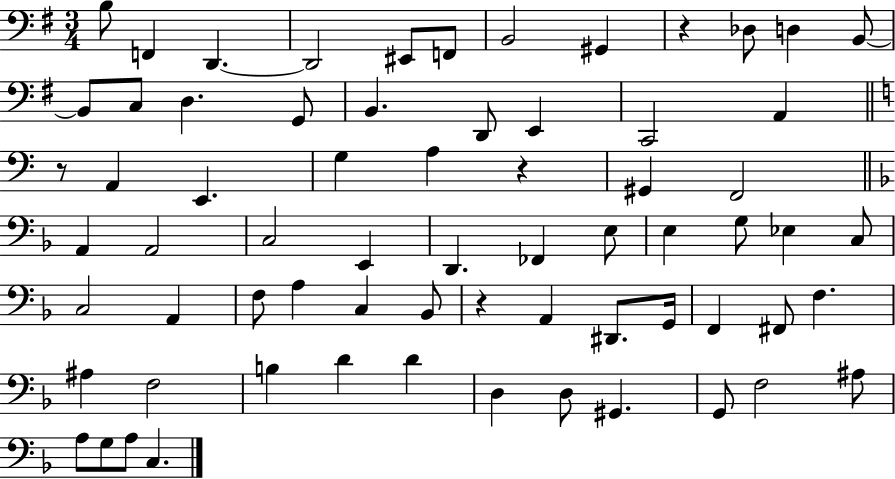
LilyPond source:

{
  \clef bass
  \numericTimeSignature
  \time 3/4
  \key g \major
  b8 f,4 d,4.~ | d,2 eis,8 f,8 | b,2 gis,4 | r4 des8 d4 b,8~ | \break b,8 c8 d4. g,8 | b,4. d,8 e,4 | c,2 a,4 | \bar "||" \break \key c \major r8 a,4 e,4. | g4 a4 r4 | gis,4 f,2 | \bar "||" \break \key f \major a,4 a,2 | c2 e,4 | d,4. fes,4 e8 | e4 g8 ees4 c8 | \break c2 a,4 | f8 a4 c4 bes,8 | r4 a,4 dis,8. g,16 | f,4 fis,8 f4. | \break ais4 f2 | b4 d'4 d'4 | d4 d8 gis,4. | g,8 f2 ais8 | \break a8 g8 a8 c4. | \bar "|."
}